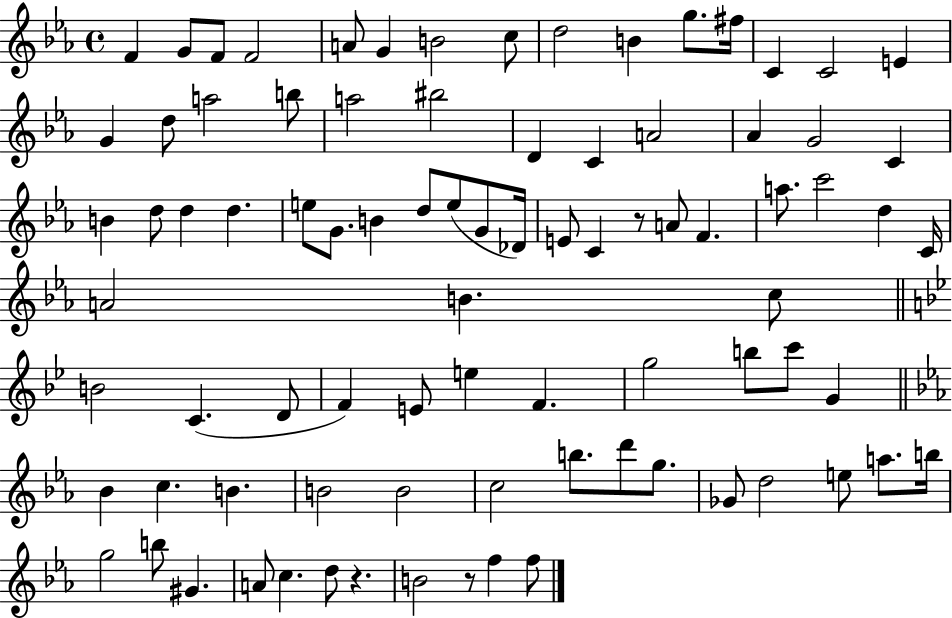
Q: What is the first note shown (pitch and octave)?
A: F4